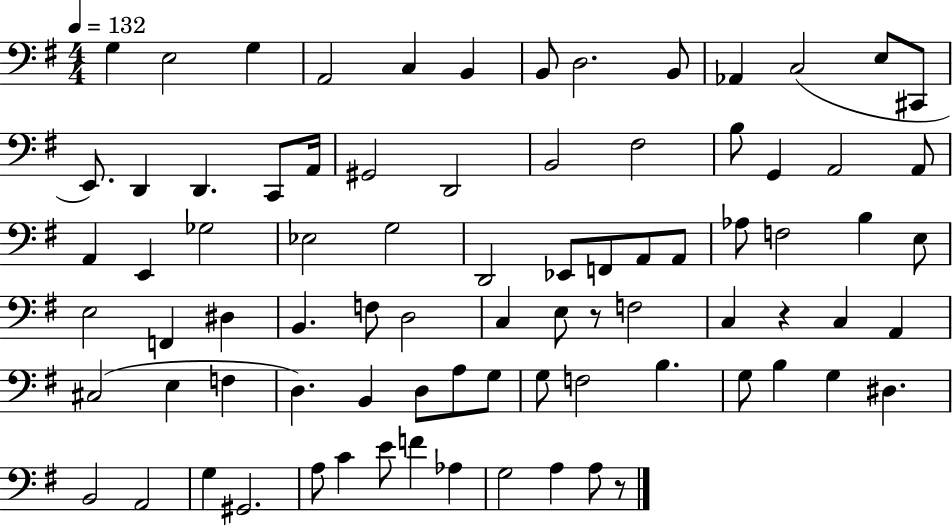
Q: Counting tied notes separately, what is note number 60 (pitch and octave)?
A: G3